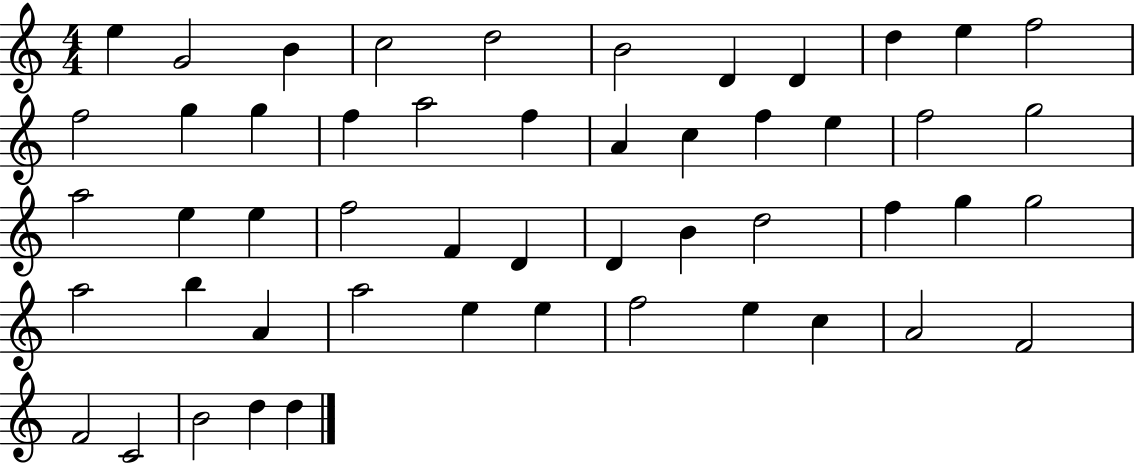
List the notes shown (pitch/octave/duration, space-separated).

E5/q G4/h B4/q C5/h D5/h B4/h D4/q D4/q D5/q E5/q F5/h F5/h G5/q G5/q F5/q A5/h F5/q A4/q C5/q F5/q E5/q F5/h G5/h A5/h E5/q E5/q F5/h F4/q D4/q D4/q B4/q D5/h F5/q G5/q G5/h A5/h B5/q A4/q A5/h E5/q E5/q F5/h E5/q C5/q A4/h F4/h F4/h C4/h B4/h D5/q D5/q